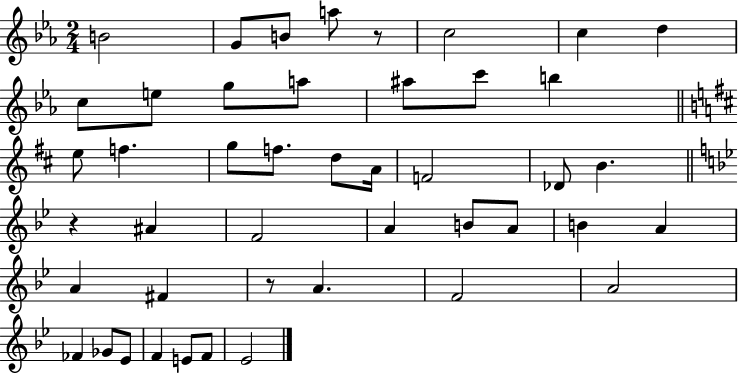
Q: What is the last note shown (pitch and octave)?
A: Eb4